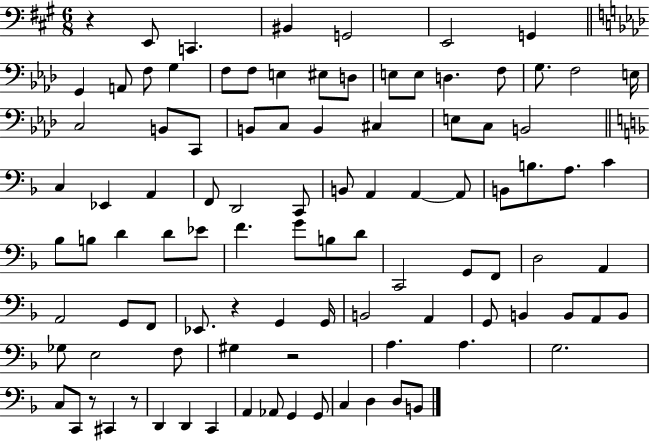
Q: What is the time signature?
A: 6/8